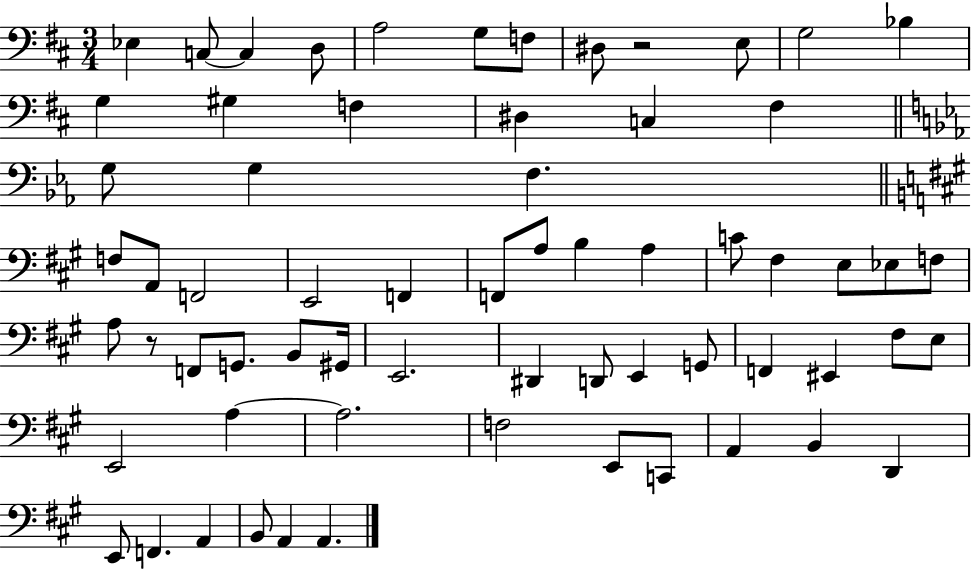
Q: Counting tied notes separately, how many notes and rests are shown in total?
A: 65